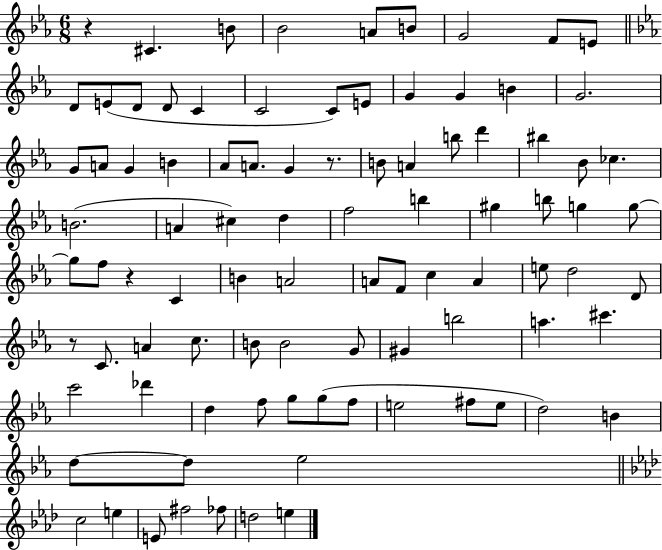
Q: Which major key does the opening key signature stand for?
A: Eb major